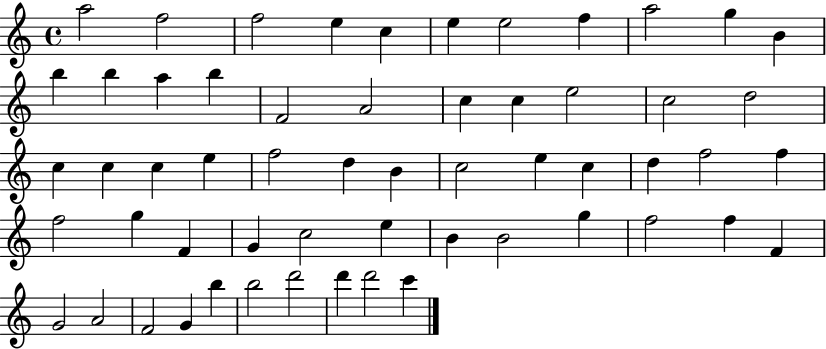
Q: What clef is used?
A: treble